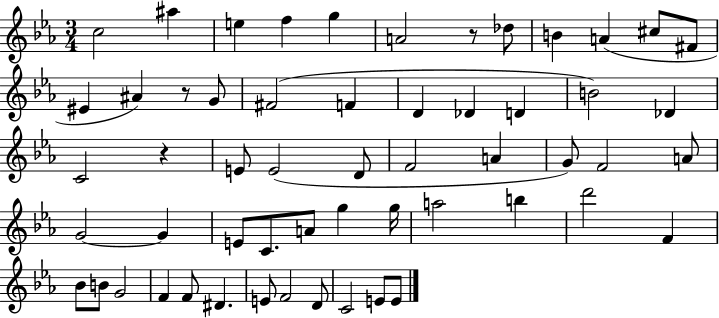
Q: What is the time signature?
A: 3/4